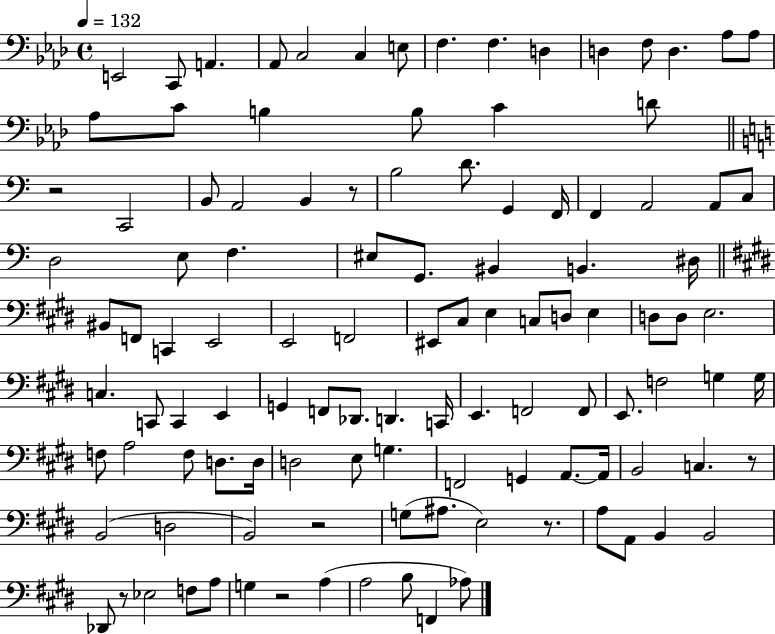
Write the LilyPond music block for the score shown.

{
  \clef bass
  \time 4/4
  \defaultTimeSignature
  \key aes \major
  \tempo 4 = 132
  e,2 c,8 a,4. | aes,8 c2 c4 e8 | f4. f4. d4 | d4 f8 d4. aes8 aes8 | \break aes8 c'8 b4 b8 c'4 d'8 | \bar "||" \break \key a \minor r2 c,2 | b,8 a,2 b,4 r8 | b2 d'8. g,4 f,16 | f,4 a,2 a,8 c8 | \break d2 e8 f4. | eis8 g,8. bis,4 b,4. dis16 | \bar "||" \break \key e \major bis,8 f,8 c,4 e,2 | e,2 f,2 | eis,8 cis8 e4 c8 d8 e4 | d8 d8 e2. | \break c4. c,8 c,4 e,4 | g,4 f,8 des,8. d,4. c,16 | e,4. f,2 f,8 | e,8. f2 g4 g16 | \break f8 a2 f8 d8. d16 | d2 e8 g4. | f,2 g,4 a,8.~ a,16 | b,2 c4. r8 | \break b,2( d2 | b,2) r2 | g8( ais8. e2) r8. | a8 a,8 b,4 b,2 | \break des,8 r8 ees2 f8 a8 | g4 r2 a4( | a2 b8 f,4 aes8) | \bar "|."
}